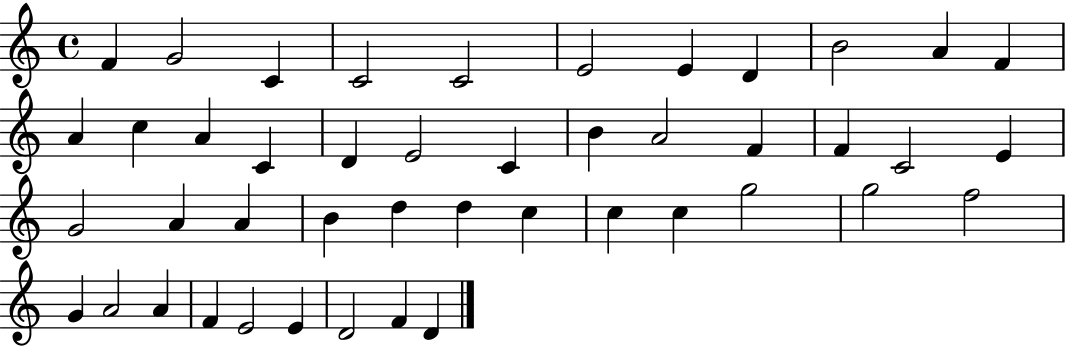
{
  \clef treble
  \time 4/4
  \defaultTimeSignature
  \key c \major
  f'4 g'2 c'4 | c'2 c'2 | e'2 e'4 d'4 | b'2 a'4 f'4 | \break a'4 c''4 a'4 c'4 | d'4 e'2 c'4 | b'4 a'2 f'4 | f'4 c'2 e'4 | \break g'2 a'4 a'4 | b'4 d''4 d''4 c''4 | c''4 c''4 g''2 | g''2 f''2 | \break g'4 a'2 a'4 | f'4 e'2 e'4 | d'2 f'4 d'4 | \bar "|."
}